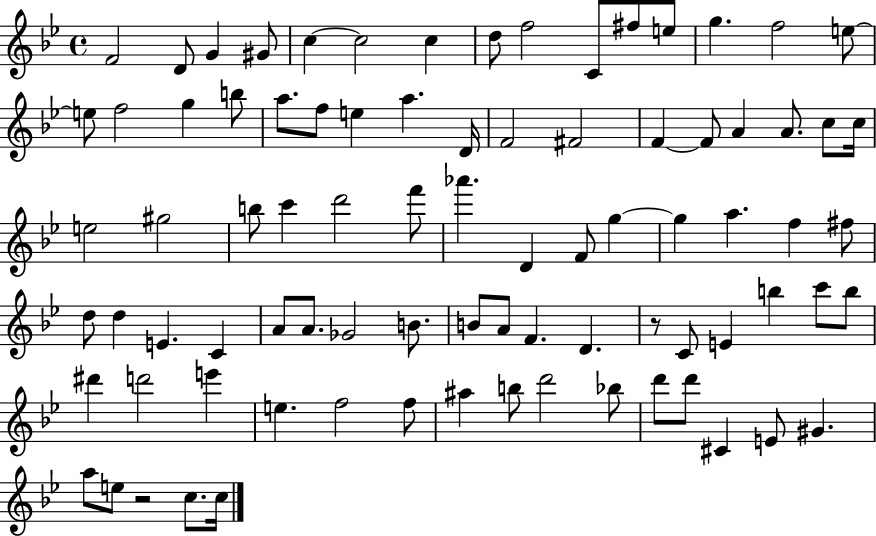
F4/h D4/e G4/q G#4/e C5/q C5/h C5/q D5/e F5/h C4/e F#5/e E5/e G5/q. F5/h E5/e E5/e F5/h G5/q B5/e A5/e. F5/e E5/q A5/q. D4/s F4/h F#4/h F4/q F4/e A4/q A4/e. C5/e C5/s E5/h G#5/h B5/e C6/q D6/h F6/e Ab6/q. D4/q F4/e G5/q G5/q A5/q. F5/q F#5/e D5/e D5/q E4/q. C4/q A4/e A4/e. Gb4/h B4/e. B4/e A4/e F4/q. D4/q. R/e C4/e E4/q B5/q C6/e B5/e D#6/q D6/h E6/q E5/q. F5/h F5/e A#5/q B5/e D6/h Bb5/e D6/e D6/e C#4/q E4/e G#4/q. A5/e E5/e R/h C5/e. C5/s